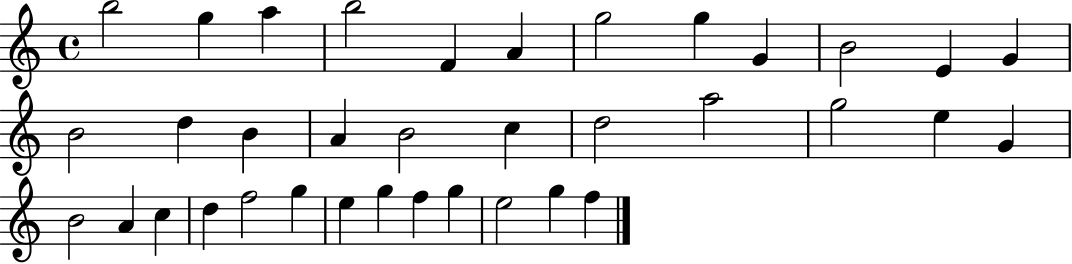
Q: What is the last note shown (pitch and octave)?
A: F5